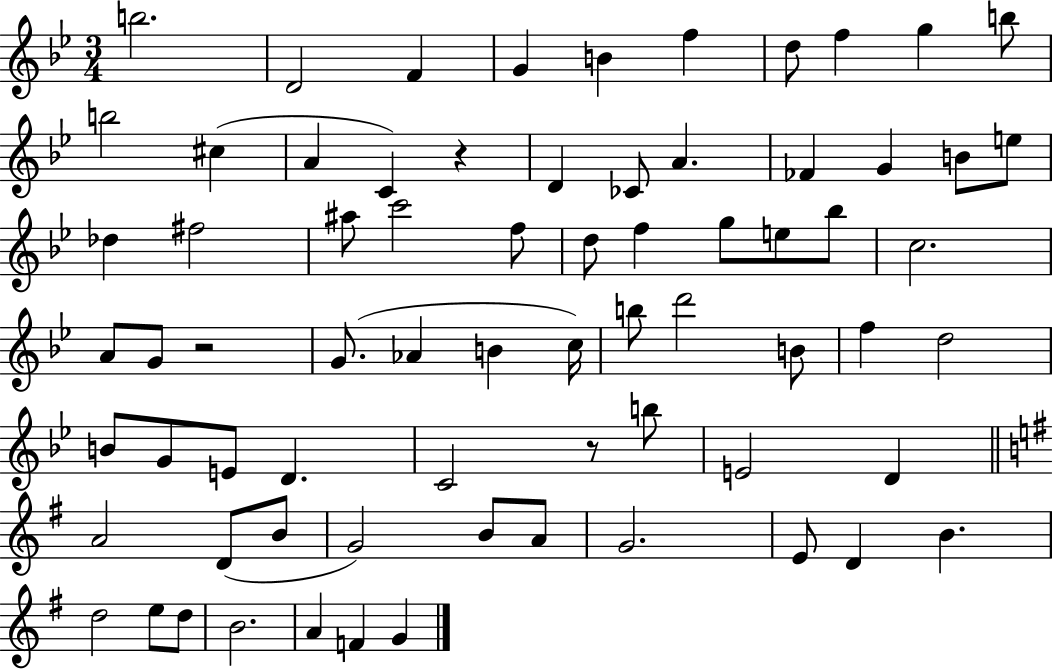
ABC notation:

X:1
T:
M:3/4
L:1/8
K:Bb
=b6 | D4 F2 | G2 =B2 f2 | d f2 g2 =b |
=b4 (^c2 | A2 C2) z2 | D2 _C A3 | _F2 G2 =B =e |
_d2 ^f4 | ^a c'4 f | d f2 g =e b | c6 |
A G z4 | (G3/2 _A2 =B2 c/2) | =b d'4 =B | f2 d4 |
=B G =E D3 | C4 z =b | =E4 D2 ||
K:G
A4 (D B | G4) B A | G6 | E D2 B3 |
d4 e d | B6 | A2 =F2 G2 |]